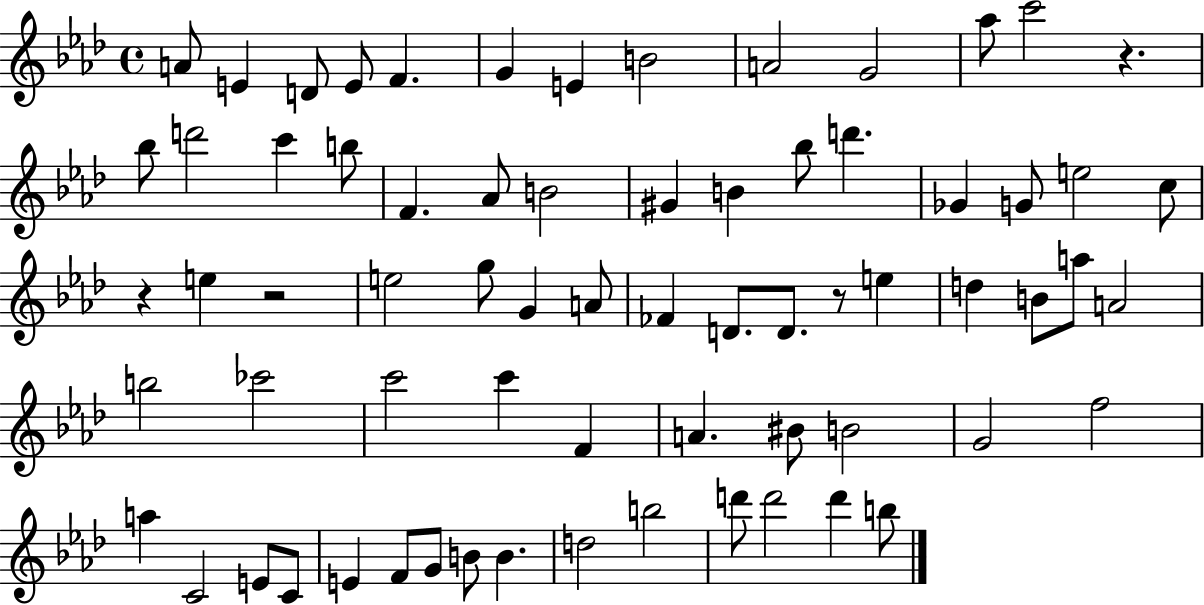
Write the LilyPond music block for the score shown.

{
  \clef treble
  \time 4/4
  \defaultTimeSignature
  \key aes \major
  a'8 e'4 d'8 e'8 f'4. | g'4 e'4 b'2 | a'2 g'2 | aes''8 c'''2 r4. | \break bes''8 d'''2 c'''4 b''8 | f'4. aes'8 b'2 | gis'4 b'4 bes''8 d'''4. | ges'4 g'8 e''2 c''8 | \break r4 e''4 r2 | e''2 g''8 g'4 a'8 | fes'4 d'8. d'8. r8 e''4 | d''4 b'8 a''8 a'2 | \break b''2 ces'''2 | c'''2 c'''4 f'4 | a'4. bis'8 b'2 | g'2 f''2 | \break a''4 c'2 e'8 c'8 | e'4 f'8 g'8 b'8 b'4. | d''2 b''2 | d'''8 d'''2 d'''4 b''8 | \break \bar "|."
}